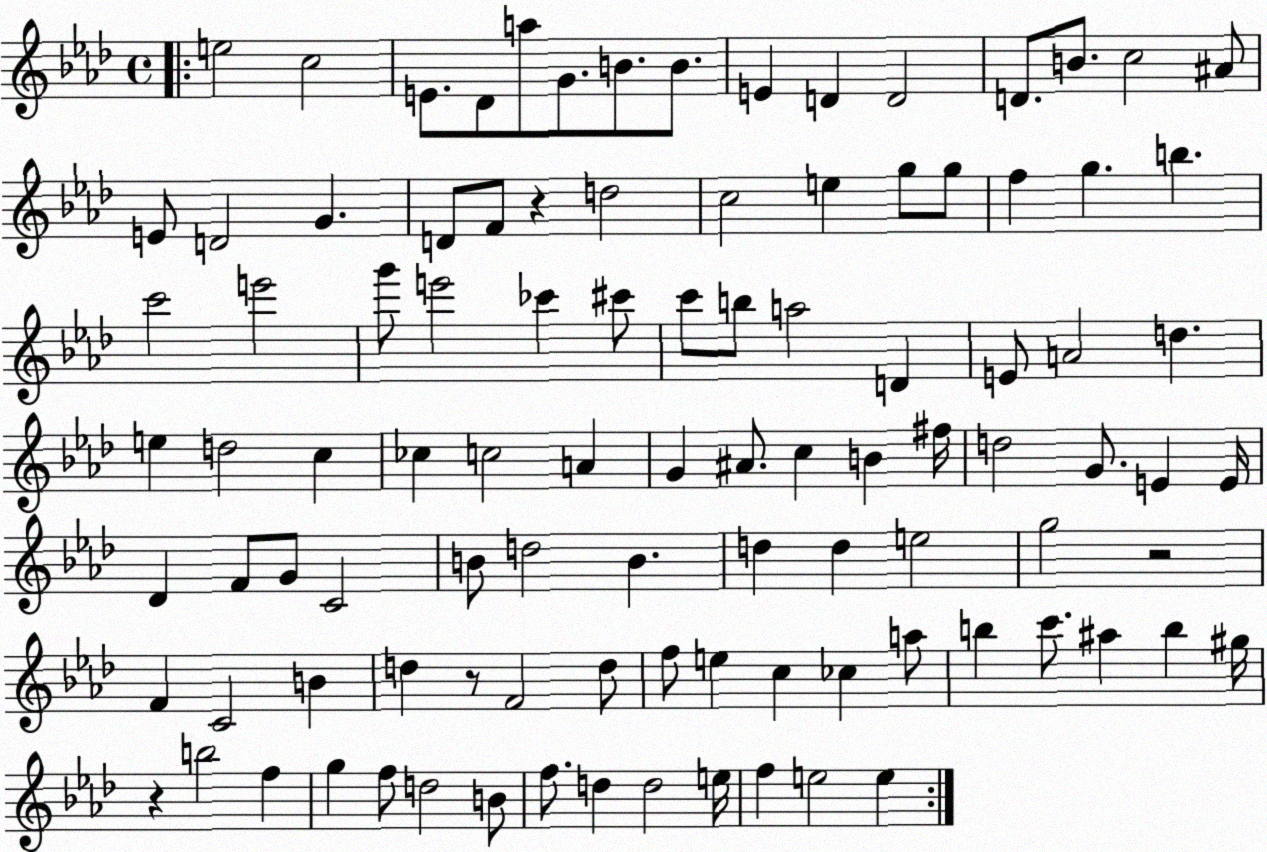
X:1
T:
M:C
L:1/8
K:Ab
|: =e4 c4 | =E3/2 D =a G3/2 =B3/2 =B3/2 | =E2 =D2 =D4 | =D3/2 =B3/2 c4 ^A |
=E =D4 G3 | =D F z2 =d4 | c4 =e2 g g | f2 g3 =b3 |
c'4 =e'4 | g' =e'4 _c'2 ^c' | c' =b =a4 =D2 | =E =A4 =d3 |
=e2 =d4 c2 | _c2 =c4 =A2 | G2 ^A3/2 c2 =B2 ^f/2 | =d4 G3/2 =E2 =E/2 |
D2 F G C4 | =B =d4 =B3 | =d2 =d2 =e4 | g4 z4 |
F2 C4 =B2 | =d2 z F4 =d | f =e2 c2 _c2 =a | =b2 c'3/2 ^a2 =b2 ^g/2 |
z2 =b4 f2 | g2 f =d4 =B | f3/2 =d2 =d4 =e/2 | f2 =e4 =e2 :|